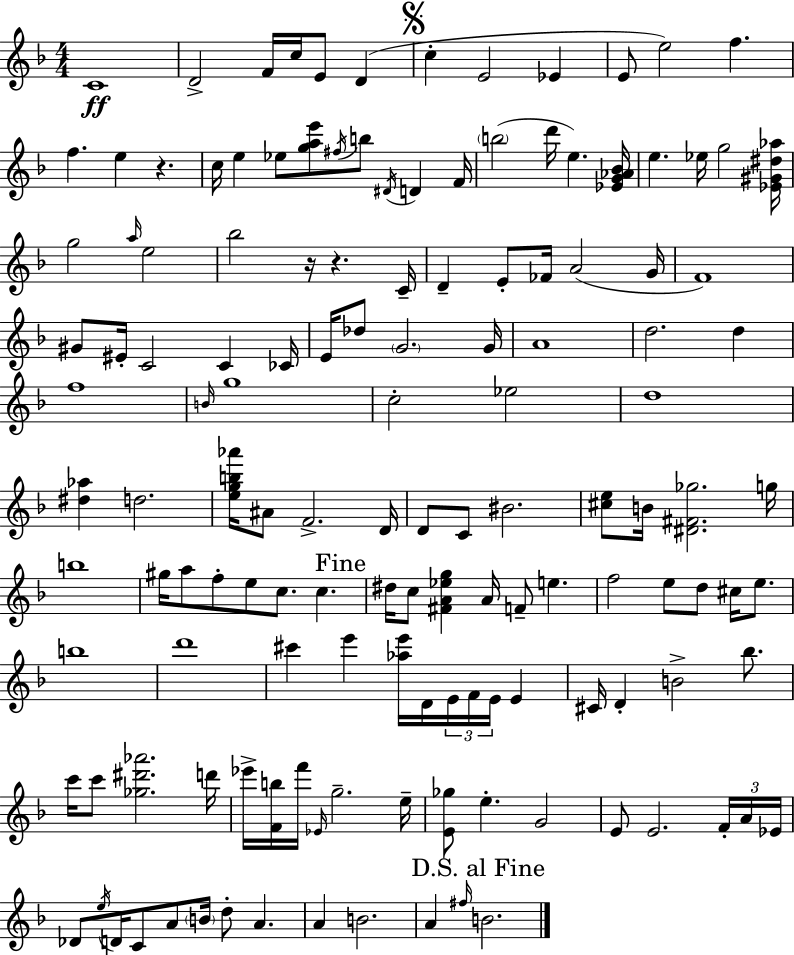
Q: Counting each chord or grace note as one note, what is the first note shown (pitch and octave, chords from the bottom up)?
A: C4